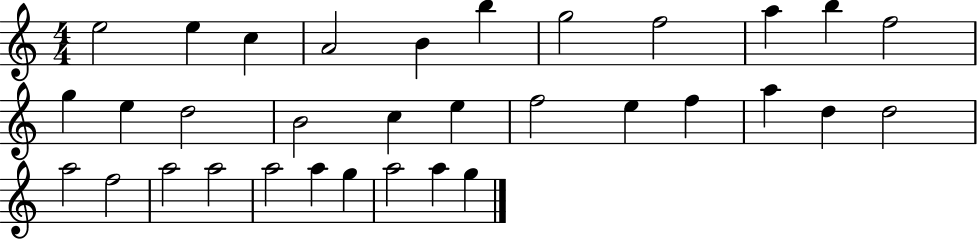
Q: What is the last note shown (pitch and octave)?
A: G5